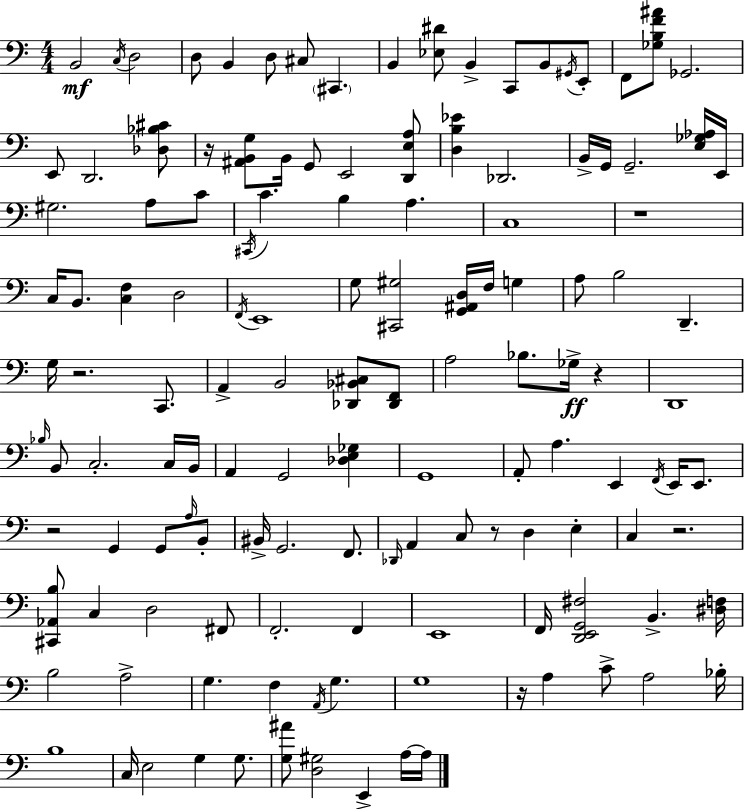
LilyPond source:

{
  \clef bass
  \numericTimeSignature
  \time 4/4
  \key c \major
  b,2\mf \acciaccatura { c16 } d2 | d8 b,4 d8 cis8 \parenthesize cis,4. | b,4 <ees dis'>8 b,4-> c,8 b,8 \acciaccatura { gis,16 } e,8-. | f,8 <ges b f' ais'>8 ges,2. | \break e,8 d,2. <des bes cis'>8 | r16 <ais, b, g>8 b,16 g,8 e,2 <d, e a>8 | <d b ees'>4 des,2. | b,16-> g,16 g,2.-- <e ges aes>16 e,16 | \break gis2. a8 c'8 | \acciaccatura { cis,16 } c'4. b4 a4. | c1 | r1 | \break c16 b,8. <c f>4 d2 | \acciaccatura { f,16 } e,1 | g8 <cis, gis>2 <g, ais, d>16 f16 g4 | a8 b2 d,4.-- | \break g16 r2. c,8. | a,4-> b,2 <des, bes, cis>8 <des, f,>8 | a2 bes8. ges16->\ff r4 | d,1 | \break \grace { bes16 } b,8 c2.-. c16 b,16 | a,4 g,2 <des e ges>4 | g,1 | a,8-. a4. e,4 \acciaccatura { f,16 } e,16 e,8. | \break r2 g,4 g,8 \grace { a16 } b,8-. | bis,16-> g,2. f,8. | \grace { des,16 } a,4 c8 r8 d4 e4-. | c4 r2. | \break <cis, aes, b>8 c4 d2 fis,8 | f,2.-. f,4 | e,1 | f,16 <d, e, g, fis>2 b,4.-> <dis f>16 | \break b2 a2-> | g4. f4 \acciaccatura { a,16 } g4. | g1 | r16 a4 c'8-> a2 bes16-. | \break b1 | c16 e2 g4 g8. | <g ais'>8 <d gis>2 e,4-> a16~ a16 | \bar "|."
}